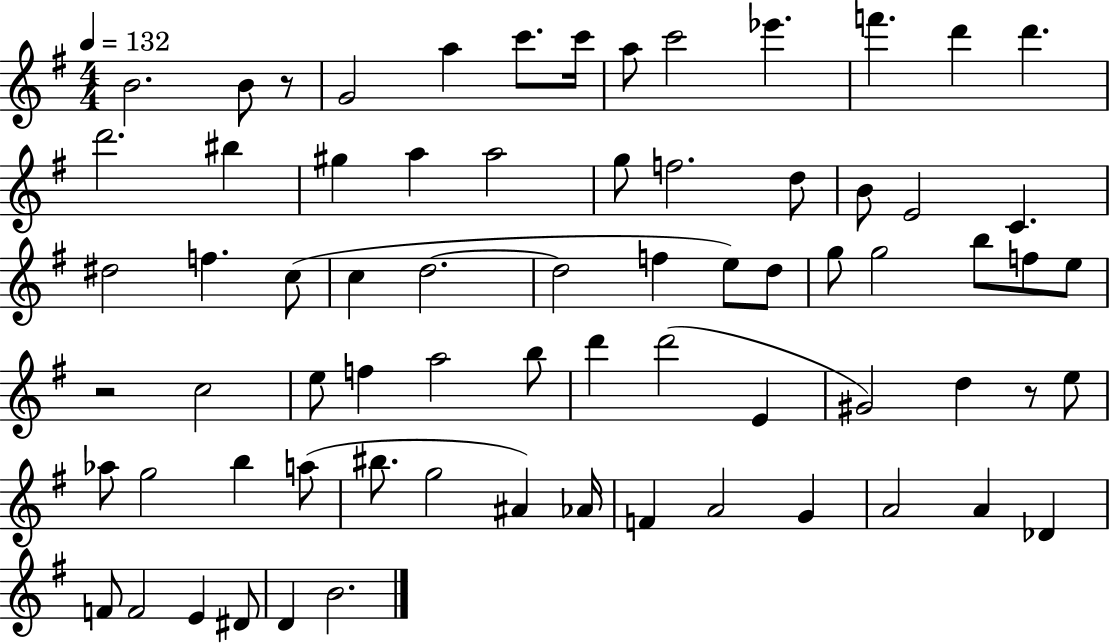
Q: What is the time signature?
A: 4/4